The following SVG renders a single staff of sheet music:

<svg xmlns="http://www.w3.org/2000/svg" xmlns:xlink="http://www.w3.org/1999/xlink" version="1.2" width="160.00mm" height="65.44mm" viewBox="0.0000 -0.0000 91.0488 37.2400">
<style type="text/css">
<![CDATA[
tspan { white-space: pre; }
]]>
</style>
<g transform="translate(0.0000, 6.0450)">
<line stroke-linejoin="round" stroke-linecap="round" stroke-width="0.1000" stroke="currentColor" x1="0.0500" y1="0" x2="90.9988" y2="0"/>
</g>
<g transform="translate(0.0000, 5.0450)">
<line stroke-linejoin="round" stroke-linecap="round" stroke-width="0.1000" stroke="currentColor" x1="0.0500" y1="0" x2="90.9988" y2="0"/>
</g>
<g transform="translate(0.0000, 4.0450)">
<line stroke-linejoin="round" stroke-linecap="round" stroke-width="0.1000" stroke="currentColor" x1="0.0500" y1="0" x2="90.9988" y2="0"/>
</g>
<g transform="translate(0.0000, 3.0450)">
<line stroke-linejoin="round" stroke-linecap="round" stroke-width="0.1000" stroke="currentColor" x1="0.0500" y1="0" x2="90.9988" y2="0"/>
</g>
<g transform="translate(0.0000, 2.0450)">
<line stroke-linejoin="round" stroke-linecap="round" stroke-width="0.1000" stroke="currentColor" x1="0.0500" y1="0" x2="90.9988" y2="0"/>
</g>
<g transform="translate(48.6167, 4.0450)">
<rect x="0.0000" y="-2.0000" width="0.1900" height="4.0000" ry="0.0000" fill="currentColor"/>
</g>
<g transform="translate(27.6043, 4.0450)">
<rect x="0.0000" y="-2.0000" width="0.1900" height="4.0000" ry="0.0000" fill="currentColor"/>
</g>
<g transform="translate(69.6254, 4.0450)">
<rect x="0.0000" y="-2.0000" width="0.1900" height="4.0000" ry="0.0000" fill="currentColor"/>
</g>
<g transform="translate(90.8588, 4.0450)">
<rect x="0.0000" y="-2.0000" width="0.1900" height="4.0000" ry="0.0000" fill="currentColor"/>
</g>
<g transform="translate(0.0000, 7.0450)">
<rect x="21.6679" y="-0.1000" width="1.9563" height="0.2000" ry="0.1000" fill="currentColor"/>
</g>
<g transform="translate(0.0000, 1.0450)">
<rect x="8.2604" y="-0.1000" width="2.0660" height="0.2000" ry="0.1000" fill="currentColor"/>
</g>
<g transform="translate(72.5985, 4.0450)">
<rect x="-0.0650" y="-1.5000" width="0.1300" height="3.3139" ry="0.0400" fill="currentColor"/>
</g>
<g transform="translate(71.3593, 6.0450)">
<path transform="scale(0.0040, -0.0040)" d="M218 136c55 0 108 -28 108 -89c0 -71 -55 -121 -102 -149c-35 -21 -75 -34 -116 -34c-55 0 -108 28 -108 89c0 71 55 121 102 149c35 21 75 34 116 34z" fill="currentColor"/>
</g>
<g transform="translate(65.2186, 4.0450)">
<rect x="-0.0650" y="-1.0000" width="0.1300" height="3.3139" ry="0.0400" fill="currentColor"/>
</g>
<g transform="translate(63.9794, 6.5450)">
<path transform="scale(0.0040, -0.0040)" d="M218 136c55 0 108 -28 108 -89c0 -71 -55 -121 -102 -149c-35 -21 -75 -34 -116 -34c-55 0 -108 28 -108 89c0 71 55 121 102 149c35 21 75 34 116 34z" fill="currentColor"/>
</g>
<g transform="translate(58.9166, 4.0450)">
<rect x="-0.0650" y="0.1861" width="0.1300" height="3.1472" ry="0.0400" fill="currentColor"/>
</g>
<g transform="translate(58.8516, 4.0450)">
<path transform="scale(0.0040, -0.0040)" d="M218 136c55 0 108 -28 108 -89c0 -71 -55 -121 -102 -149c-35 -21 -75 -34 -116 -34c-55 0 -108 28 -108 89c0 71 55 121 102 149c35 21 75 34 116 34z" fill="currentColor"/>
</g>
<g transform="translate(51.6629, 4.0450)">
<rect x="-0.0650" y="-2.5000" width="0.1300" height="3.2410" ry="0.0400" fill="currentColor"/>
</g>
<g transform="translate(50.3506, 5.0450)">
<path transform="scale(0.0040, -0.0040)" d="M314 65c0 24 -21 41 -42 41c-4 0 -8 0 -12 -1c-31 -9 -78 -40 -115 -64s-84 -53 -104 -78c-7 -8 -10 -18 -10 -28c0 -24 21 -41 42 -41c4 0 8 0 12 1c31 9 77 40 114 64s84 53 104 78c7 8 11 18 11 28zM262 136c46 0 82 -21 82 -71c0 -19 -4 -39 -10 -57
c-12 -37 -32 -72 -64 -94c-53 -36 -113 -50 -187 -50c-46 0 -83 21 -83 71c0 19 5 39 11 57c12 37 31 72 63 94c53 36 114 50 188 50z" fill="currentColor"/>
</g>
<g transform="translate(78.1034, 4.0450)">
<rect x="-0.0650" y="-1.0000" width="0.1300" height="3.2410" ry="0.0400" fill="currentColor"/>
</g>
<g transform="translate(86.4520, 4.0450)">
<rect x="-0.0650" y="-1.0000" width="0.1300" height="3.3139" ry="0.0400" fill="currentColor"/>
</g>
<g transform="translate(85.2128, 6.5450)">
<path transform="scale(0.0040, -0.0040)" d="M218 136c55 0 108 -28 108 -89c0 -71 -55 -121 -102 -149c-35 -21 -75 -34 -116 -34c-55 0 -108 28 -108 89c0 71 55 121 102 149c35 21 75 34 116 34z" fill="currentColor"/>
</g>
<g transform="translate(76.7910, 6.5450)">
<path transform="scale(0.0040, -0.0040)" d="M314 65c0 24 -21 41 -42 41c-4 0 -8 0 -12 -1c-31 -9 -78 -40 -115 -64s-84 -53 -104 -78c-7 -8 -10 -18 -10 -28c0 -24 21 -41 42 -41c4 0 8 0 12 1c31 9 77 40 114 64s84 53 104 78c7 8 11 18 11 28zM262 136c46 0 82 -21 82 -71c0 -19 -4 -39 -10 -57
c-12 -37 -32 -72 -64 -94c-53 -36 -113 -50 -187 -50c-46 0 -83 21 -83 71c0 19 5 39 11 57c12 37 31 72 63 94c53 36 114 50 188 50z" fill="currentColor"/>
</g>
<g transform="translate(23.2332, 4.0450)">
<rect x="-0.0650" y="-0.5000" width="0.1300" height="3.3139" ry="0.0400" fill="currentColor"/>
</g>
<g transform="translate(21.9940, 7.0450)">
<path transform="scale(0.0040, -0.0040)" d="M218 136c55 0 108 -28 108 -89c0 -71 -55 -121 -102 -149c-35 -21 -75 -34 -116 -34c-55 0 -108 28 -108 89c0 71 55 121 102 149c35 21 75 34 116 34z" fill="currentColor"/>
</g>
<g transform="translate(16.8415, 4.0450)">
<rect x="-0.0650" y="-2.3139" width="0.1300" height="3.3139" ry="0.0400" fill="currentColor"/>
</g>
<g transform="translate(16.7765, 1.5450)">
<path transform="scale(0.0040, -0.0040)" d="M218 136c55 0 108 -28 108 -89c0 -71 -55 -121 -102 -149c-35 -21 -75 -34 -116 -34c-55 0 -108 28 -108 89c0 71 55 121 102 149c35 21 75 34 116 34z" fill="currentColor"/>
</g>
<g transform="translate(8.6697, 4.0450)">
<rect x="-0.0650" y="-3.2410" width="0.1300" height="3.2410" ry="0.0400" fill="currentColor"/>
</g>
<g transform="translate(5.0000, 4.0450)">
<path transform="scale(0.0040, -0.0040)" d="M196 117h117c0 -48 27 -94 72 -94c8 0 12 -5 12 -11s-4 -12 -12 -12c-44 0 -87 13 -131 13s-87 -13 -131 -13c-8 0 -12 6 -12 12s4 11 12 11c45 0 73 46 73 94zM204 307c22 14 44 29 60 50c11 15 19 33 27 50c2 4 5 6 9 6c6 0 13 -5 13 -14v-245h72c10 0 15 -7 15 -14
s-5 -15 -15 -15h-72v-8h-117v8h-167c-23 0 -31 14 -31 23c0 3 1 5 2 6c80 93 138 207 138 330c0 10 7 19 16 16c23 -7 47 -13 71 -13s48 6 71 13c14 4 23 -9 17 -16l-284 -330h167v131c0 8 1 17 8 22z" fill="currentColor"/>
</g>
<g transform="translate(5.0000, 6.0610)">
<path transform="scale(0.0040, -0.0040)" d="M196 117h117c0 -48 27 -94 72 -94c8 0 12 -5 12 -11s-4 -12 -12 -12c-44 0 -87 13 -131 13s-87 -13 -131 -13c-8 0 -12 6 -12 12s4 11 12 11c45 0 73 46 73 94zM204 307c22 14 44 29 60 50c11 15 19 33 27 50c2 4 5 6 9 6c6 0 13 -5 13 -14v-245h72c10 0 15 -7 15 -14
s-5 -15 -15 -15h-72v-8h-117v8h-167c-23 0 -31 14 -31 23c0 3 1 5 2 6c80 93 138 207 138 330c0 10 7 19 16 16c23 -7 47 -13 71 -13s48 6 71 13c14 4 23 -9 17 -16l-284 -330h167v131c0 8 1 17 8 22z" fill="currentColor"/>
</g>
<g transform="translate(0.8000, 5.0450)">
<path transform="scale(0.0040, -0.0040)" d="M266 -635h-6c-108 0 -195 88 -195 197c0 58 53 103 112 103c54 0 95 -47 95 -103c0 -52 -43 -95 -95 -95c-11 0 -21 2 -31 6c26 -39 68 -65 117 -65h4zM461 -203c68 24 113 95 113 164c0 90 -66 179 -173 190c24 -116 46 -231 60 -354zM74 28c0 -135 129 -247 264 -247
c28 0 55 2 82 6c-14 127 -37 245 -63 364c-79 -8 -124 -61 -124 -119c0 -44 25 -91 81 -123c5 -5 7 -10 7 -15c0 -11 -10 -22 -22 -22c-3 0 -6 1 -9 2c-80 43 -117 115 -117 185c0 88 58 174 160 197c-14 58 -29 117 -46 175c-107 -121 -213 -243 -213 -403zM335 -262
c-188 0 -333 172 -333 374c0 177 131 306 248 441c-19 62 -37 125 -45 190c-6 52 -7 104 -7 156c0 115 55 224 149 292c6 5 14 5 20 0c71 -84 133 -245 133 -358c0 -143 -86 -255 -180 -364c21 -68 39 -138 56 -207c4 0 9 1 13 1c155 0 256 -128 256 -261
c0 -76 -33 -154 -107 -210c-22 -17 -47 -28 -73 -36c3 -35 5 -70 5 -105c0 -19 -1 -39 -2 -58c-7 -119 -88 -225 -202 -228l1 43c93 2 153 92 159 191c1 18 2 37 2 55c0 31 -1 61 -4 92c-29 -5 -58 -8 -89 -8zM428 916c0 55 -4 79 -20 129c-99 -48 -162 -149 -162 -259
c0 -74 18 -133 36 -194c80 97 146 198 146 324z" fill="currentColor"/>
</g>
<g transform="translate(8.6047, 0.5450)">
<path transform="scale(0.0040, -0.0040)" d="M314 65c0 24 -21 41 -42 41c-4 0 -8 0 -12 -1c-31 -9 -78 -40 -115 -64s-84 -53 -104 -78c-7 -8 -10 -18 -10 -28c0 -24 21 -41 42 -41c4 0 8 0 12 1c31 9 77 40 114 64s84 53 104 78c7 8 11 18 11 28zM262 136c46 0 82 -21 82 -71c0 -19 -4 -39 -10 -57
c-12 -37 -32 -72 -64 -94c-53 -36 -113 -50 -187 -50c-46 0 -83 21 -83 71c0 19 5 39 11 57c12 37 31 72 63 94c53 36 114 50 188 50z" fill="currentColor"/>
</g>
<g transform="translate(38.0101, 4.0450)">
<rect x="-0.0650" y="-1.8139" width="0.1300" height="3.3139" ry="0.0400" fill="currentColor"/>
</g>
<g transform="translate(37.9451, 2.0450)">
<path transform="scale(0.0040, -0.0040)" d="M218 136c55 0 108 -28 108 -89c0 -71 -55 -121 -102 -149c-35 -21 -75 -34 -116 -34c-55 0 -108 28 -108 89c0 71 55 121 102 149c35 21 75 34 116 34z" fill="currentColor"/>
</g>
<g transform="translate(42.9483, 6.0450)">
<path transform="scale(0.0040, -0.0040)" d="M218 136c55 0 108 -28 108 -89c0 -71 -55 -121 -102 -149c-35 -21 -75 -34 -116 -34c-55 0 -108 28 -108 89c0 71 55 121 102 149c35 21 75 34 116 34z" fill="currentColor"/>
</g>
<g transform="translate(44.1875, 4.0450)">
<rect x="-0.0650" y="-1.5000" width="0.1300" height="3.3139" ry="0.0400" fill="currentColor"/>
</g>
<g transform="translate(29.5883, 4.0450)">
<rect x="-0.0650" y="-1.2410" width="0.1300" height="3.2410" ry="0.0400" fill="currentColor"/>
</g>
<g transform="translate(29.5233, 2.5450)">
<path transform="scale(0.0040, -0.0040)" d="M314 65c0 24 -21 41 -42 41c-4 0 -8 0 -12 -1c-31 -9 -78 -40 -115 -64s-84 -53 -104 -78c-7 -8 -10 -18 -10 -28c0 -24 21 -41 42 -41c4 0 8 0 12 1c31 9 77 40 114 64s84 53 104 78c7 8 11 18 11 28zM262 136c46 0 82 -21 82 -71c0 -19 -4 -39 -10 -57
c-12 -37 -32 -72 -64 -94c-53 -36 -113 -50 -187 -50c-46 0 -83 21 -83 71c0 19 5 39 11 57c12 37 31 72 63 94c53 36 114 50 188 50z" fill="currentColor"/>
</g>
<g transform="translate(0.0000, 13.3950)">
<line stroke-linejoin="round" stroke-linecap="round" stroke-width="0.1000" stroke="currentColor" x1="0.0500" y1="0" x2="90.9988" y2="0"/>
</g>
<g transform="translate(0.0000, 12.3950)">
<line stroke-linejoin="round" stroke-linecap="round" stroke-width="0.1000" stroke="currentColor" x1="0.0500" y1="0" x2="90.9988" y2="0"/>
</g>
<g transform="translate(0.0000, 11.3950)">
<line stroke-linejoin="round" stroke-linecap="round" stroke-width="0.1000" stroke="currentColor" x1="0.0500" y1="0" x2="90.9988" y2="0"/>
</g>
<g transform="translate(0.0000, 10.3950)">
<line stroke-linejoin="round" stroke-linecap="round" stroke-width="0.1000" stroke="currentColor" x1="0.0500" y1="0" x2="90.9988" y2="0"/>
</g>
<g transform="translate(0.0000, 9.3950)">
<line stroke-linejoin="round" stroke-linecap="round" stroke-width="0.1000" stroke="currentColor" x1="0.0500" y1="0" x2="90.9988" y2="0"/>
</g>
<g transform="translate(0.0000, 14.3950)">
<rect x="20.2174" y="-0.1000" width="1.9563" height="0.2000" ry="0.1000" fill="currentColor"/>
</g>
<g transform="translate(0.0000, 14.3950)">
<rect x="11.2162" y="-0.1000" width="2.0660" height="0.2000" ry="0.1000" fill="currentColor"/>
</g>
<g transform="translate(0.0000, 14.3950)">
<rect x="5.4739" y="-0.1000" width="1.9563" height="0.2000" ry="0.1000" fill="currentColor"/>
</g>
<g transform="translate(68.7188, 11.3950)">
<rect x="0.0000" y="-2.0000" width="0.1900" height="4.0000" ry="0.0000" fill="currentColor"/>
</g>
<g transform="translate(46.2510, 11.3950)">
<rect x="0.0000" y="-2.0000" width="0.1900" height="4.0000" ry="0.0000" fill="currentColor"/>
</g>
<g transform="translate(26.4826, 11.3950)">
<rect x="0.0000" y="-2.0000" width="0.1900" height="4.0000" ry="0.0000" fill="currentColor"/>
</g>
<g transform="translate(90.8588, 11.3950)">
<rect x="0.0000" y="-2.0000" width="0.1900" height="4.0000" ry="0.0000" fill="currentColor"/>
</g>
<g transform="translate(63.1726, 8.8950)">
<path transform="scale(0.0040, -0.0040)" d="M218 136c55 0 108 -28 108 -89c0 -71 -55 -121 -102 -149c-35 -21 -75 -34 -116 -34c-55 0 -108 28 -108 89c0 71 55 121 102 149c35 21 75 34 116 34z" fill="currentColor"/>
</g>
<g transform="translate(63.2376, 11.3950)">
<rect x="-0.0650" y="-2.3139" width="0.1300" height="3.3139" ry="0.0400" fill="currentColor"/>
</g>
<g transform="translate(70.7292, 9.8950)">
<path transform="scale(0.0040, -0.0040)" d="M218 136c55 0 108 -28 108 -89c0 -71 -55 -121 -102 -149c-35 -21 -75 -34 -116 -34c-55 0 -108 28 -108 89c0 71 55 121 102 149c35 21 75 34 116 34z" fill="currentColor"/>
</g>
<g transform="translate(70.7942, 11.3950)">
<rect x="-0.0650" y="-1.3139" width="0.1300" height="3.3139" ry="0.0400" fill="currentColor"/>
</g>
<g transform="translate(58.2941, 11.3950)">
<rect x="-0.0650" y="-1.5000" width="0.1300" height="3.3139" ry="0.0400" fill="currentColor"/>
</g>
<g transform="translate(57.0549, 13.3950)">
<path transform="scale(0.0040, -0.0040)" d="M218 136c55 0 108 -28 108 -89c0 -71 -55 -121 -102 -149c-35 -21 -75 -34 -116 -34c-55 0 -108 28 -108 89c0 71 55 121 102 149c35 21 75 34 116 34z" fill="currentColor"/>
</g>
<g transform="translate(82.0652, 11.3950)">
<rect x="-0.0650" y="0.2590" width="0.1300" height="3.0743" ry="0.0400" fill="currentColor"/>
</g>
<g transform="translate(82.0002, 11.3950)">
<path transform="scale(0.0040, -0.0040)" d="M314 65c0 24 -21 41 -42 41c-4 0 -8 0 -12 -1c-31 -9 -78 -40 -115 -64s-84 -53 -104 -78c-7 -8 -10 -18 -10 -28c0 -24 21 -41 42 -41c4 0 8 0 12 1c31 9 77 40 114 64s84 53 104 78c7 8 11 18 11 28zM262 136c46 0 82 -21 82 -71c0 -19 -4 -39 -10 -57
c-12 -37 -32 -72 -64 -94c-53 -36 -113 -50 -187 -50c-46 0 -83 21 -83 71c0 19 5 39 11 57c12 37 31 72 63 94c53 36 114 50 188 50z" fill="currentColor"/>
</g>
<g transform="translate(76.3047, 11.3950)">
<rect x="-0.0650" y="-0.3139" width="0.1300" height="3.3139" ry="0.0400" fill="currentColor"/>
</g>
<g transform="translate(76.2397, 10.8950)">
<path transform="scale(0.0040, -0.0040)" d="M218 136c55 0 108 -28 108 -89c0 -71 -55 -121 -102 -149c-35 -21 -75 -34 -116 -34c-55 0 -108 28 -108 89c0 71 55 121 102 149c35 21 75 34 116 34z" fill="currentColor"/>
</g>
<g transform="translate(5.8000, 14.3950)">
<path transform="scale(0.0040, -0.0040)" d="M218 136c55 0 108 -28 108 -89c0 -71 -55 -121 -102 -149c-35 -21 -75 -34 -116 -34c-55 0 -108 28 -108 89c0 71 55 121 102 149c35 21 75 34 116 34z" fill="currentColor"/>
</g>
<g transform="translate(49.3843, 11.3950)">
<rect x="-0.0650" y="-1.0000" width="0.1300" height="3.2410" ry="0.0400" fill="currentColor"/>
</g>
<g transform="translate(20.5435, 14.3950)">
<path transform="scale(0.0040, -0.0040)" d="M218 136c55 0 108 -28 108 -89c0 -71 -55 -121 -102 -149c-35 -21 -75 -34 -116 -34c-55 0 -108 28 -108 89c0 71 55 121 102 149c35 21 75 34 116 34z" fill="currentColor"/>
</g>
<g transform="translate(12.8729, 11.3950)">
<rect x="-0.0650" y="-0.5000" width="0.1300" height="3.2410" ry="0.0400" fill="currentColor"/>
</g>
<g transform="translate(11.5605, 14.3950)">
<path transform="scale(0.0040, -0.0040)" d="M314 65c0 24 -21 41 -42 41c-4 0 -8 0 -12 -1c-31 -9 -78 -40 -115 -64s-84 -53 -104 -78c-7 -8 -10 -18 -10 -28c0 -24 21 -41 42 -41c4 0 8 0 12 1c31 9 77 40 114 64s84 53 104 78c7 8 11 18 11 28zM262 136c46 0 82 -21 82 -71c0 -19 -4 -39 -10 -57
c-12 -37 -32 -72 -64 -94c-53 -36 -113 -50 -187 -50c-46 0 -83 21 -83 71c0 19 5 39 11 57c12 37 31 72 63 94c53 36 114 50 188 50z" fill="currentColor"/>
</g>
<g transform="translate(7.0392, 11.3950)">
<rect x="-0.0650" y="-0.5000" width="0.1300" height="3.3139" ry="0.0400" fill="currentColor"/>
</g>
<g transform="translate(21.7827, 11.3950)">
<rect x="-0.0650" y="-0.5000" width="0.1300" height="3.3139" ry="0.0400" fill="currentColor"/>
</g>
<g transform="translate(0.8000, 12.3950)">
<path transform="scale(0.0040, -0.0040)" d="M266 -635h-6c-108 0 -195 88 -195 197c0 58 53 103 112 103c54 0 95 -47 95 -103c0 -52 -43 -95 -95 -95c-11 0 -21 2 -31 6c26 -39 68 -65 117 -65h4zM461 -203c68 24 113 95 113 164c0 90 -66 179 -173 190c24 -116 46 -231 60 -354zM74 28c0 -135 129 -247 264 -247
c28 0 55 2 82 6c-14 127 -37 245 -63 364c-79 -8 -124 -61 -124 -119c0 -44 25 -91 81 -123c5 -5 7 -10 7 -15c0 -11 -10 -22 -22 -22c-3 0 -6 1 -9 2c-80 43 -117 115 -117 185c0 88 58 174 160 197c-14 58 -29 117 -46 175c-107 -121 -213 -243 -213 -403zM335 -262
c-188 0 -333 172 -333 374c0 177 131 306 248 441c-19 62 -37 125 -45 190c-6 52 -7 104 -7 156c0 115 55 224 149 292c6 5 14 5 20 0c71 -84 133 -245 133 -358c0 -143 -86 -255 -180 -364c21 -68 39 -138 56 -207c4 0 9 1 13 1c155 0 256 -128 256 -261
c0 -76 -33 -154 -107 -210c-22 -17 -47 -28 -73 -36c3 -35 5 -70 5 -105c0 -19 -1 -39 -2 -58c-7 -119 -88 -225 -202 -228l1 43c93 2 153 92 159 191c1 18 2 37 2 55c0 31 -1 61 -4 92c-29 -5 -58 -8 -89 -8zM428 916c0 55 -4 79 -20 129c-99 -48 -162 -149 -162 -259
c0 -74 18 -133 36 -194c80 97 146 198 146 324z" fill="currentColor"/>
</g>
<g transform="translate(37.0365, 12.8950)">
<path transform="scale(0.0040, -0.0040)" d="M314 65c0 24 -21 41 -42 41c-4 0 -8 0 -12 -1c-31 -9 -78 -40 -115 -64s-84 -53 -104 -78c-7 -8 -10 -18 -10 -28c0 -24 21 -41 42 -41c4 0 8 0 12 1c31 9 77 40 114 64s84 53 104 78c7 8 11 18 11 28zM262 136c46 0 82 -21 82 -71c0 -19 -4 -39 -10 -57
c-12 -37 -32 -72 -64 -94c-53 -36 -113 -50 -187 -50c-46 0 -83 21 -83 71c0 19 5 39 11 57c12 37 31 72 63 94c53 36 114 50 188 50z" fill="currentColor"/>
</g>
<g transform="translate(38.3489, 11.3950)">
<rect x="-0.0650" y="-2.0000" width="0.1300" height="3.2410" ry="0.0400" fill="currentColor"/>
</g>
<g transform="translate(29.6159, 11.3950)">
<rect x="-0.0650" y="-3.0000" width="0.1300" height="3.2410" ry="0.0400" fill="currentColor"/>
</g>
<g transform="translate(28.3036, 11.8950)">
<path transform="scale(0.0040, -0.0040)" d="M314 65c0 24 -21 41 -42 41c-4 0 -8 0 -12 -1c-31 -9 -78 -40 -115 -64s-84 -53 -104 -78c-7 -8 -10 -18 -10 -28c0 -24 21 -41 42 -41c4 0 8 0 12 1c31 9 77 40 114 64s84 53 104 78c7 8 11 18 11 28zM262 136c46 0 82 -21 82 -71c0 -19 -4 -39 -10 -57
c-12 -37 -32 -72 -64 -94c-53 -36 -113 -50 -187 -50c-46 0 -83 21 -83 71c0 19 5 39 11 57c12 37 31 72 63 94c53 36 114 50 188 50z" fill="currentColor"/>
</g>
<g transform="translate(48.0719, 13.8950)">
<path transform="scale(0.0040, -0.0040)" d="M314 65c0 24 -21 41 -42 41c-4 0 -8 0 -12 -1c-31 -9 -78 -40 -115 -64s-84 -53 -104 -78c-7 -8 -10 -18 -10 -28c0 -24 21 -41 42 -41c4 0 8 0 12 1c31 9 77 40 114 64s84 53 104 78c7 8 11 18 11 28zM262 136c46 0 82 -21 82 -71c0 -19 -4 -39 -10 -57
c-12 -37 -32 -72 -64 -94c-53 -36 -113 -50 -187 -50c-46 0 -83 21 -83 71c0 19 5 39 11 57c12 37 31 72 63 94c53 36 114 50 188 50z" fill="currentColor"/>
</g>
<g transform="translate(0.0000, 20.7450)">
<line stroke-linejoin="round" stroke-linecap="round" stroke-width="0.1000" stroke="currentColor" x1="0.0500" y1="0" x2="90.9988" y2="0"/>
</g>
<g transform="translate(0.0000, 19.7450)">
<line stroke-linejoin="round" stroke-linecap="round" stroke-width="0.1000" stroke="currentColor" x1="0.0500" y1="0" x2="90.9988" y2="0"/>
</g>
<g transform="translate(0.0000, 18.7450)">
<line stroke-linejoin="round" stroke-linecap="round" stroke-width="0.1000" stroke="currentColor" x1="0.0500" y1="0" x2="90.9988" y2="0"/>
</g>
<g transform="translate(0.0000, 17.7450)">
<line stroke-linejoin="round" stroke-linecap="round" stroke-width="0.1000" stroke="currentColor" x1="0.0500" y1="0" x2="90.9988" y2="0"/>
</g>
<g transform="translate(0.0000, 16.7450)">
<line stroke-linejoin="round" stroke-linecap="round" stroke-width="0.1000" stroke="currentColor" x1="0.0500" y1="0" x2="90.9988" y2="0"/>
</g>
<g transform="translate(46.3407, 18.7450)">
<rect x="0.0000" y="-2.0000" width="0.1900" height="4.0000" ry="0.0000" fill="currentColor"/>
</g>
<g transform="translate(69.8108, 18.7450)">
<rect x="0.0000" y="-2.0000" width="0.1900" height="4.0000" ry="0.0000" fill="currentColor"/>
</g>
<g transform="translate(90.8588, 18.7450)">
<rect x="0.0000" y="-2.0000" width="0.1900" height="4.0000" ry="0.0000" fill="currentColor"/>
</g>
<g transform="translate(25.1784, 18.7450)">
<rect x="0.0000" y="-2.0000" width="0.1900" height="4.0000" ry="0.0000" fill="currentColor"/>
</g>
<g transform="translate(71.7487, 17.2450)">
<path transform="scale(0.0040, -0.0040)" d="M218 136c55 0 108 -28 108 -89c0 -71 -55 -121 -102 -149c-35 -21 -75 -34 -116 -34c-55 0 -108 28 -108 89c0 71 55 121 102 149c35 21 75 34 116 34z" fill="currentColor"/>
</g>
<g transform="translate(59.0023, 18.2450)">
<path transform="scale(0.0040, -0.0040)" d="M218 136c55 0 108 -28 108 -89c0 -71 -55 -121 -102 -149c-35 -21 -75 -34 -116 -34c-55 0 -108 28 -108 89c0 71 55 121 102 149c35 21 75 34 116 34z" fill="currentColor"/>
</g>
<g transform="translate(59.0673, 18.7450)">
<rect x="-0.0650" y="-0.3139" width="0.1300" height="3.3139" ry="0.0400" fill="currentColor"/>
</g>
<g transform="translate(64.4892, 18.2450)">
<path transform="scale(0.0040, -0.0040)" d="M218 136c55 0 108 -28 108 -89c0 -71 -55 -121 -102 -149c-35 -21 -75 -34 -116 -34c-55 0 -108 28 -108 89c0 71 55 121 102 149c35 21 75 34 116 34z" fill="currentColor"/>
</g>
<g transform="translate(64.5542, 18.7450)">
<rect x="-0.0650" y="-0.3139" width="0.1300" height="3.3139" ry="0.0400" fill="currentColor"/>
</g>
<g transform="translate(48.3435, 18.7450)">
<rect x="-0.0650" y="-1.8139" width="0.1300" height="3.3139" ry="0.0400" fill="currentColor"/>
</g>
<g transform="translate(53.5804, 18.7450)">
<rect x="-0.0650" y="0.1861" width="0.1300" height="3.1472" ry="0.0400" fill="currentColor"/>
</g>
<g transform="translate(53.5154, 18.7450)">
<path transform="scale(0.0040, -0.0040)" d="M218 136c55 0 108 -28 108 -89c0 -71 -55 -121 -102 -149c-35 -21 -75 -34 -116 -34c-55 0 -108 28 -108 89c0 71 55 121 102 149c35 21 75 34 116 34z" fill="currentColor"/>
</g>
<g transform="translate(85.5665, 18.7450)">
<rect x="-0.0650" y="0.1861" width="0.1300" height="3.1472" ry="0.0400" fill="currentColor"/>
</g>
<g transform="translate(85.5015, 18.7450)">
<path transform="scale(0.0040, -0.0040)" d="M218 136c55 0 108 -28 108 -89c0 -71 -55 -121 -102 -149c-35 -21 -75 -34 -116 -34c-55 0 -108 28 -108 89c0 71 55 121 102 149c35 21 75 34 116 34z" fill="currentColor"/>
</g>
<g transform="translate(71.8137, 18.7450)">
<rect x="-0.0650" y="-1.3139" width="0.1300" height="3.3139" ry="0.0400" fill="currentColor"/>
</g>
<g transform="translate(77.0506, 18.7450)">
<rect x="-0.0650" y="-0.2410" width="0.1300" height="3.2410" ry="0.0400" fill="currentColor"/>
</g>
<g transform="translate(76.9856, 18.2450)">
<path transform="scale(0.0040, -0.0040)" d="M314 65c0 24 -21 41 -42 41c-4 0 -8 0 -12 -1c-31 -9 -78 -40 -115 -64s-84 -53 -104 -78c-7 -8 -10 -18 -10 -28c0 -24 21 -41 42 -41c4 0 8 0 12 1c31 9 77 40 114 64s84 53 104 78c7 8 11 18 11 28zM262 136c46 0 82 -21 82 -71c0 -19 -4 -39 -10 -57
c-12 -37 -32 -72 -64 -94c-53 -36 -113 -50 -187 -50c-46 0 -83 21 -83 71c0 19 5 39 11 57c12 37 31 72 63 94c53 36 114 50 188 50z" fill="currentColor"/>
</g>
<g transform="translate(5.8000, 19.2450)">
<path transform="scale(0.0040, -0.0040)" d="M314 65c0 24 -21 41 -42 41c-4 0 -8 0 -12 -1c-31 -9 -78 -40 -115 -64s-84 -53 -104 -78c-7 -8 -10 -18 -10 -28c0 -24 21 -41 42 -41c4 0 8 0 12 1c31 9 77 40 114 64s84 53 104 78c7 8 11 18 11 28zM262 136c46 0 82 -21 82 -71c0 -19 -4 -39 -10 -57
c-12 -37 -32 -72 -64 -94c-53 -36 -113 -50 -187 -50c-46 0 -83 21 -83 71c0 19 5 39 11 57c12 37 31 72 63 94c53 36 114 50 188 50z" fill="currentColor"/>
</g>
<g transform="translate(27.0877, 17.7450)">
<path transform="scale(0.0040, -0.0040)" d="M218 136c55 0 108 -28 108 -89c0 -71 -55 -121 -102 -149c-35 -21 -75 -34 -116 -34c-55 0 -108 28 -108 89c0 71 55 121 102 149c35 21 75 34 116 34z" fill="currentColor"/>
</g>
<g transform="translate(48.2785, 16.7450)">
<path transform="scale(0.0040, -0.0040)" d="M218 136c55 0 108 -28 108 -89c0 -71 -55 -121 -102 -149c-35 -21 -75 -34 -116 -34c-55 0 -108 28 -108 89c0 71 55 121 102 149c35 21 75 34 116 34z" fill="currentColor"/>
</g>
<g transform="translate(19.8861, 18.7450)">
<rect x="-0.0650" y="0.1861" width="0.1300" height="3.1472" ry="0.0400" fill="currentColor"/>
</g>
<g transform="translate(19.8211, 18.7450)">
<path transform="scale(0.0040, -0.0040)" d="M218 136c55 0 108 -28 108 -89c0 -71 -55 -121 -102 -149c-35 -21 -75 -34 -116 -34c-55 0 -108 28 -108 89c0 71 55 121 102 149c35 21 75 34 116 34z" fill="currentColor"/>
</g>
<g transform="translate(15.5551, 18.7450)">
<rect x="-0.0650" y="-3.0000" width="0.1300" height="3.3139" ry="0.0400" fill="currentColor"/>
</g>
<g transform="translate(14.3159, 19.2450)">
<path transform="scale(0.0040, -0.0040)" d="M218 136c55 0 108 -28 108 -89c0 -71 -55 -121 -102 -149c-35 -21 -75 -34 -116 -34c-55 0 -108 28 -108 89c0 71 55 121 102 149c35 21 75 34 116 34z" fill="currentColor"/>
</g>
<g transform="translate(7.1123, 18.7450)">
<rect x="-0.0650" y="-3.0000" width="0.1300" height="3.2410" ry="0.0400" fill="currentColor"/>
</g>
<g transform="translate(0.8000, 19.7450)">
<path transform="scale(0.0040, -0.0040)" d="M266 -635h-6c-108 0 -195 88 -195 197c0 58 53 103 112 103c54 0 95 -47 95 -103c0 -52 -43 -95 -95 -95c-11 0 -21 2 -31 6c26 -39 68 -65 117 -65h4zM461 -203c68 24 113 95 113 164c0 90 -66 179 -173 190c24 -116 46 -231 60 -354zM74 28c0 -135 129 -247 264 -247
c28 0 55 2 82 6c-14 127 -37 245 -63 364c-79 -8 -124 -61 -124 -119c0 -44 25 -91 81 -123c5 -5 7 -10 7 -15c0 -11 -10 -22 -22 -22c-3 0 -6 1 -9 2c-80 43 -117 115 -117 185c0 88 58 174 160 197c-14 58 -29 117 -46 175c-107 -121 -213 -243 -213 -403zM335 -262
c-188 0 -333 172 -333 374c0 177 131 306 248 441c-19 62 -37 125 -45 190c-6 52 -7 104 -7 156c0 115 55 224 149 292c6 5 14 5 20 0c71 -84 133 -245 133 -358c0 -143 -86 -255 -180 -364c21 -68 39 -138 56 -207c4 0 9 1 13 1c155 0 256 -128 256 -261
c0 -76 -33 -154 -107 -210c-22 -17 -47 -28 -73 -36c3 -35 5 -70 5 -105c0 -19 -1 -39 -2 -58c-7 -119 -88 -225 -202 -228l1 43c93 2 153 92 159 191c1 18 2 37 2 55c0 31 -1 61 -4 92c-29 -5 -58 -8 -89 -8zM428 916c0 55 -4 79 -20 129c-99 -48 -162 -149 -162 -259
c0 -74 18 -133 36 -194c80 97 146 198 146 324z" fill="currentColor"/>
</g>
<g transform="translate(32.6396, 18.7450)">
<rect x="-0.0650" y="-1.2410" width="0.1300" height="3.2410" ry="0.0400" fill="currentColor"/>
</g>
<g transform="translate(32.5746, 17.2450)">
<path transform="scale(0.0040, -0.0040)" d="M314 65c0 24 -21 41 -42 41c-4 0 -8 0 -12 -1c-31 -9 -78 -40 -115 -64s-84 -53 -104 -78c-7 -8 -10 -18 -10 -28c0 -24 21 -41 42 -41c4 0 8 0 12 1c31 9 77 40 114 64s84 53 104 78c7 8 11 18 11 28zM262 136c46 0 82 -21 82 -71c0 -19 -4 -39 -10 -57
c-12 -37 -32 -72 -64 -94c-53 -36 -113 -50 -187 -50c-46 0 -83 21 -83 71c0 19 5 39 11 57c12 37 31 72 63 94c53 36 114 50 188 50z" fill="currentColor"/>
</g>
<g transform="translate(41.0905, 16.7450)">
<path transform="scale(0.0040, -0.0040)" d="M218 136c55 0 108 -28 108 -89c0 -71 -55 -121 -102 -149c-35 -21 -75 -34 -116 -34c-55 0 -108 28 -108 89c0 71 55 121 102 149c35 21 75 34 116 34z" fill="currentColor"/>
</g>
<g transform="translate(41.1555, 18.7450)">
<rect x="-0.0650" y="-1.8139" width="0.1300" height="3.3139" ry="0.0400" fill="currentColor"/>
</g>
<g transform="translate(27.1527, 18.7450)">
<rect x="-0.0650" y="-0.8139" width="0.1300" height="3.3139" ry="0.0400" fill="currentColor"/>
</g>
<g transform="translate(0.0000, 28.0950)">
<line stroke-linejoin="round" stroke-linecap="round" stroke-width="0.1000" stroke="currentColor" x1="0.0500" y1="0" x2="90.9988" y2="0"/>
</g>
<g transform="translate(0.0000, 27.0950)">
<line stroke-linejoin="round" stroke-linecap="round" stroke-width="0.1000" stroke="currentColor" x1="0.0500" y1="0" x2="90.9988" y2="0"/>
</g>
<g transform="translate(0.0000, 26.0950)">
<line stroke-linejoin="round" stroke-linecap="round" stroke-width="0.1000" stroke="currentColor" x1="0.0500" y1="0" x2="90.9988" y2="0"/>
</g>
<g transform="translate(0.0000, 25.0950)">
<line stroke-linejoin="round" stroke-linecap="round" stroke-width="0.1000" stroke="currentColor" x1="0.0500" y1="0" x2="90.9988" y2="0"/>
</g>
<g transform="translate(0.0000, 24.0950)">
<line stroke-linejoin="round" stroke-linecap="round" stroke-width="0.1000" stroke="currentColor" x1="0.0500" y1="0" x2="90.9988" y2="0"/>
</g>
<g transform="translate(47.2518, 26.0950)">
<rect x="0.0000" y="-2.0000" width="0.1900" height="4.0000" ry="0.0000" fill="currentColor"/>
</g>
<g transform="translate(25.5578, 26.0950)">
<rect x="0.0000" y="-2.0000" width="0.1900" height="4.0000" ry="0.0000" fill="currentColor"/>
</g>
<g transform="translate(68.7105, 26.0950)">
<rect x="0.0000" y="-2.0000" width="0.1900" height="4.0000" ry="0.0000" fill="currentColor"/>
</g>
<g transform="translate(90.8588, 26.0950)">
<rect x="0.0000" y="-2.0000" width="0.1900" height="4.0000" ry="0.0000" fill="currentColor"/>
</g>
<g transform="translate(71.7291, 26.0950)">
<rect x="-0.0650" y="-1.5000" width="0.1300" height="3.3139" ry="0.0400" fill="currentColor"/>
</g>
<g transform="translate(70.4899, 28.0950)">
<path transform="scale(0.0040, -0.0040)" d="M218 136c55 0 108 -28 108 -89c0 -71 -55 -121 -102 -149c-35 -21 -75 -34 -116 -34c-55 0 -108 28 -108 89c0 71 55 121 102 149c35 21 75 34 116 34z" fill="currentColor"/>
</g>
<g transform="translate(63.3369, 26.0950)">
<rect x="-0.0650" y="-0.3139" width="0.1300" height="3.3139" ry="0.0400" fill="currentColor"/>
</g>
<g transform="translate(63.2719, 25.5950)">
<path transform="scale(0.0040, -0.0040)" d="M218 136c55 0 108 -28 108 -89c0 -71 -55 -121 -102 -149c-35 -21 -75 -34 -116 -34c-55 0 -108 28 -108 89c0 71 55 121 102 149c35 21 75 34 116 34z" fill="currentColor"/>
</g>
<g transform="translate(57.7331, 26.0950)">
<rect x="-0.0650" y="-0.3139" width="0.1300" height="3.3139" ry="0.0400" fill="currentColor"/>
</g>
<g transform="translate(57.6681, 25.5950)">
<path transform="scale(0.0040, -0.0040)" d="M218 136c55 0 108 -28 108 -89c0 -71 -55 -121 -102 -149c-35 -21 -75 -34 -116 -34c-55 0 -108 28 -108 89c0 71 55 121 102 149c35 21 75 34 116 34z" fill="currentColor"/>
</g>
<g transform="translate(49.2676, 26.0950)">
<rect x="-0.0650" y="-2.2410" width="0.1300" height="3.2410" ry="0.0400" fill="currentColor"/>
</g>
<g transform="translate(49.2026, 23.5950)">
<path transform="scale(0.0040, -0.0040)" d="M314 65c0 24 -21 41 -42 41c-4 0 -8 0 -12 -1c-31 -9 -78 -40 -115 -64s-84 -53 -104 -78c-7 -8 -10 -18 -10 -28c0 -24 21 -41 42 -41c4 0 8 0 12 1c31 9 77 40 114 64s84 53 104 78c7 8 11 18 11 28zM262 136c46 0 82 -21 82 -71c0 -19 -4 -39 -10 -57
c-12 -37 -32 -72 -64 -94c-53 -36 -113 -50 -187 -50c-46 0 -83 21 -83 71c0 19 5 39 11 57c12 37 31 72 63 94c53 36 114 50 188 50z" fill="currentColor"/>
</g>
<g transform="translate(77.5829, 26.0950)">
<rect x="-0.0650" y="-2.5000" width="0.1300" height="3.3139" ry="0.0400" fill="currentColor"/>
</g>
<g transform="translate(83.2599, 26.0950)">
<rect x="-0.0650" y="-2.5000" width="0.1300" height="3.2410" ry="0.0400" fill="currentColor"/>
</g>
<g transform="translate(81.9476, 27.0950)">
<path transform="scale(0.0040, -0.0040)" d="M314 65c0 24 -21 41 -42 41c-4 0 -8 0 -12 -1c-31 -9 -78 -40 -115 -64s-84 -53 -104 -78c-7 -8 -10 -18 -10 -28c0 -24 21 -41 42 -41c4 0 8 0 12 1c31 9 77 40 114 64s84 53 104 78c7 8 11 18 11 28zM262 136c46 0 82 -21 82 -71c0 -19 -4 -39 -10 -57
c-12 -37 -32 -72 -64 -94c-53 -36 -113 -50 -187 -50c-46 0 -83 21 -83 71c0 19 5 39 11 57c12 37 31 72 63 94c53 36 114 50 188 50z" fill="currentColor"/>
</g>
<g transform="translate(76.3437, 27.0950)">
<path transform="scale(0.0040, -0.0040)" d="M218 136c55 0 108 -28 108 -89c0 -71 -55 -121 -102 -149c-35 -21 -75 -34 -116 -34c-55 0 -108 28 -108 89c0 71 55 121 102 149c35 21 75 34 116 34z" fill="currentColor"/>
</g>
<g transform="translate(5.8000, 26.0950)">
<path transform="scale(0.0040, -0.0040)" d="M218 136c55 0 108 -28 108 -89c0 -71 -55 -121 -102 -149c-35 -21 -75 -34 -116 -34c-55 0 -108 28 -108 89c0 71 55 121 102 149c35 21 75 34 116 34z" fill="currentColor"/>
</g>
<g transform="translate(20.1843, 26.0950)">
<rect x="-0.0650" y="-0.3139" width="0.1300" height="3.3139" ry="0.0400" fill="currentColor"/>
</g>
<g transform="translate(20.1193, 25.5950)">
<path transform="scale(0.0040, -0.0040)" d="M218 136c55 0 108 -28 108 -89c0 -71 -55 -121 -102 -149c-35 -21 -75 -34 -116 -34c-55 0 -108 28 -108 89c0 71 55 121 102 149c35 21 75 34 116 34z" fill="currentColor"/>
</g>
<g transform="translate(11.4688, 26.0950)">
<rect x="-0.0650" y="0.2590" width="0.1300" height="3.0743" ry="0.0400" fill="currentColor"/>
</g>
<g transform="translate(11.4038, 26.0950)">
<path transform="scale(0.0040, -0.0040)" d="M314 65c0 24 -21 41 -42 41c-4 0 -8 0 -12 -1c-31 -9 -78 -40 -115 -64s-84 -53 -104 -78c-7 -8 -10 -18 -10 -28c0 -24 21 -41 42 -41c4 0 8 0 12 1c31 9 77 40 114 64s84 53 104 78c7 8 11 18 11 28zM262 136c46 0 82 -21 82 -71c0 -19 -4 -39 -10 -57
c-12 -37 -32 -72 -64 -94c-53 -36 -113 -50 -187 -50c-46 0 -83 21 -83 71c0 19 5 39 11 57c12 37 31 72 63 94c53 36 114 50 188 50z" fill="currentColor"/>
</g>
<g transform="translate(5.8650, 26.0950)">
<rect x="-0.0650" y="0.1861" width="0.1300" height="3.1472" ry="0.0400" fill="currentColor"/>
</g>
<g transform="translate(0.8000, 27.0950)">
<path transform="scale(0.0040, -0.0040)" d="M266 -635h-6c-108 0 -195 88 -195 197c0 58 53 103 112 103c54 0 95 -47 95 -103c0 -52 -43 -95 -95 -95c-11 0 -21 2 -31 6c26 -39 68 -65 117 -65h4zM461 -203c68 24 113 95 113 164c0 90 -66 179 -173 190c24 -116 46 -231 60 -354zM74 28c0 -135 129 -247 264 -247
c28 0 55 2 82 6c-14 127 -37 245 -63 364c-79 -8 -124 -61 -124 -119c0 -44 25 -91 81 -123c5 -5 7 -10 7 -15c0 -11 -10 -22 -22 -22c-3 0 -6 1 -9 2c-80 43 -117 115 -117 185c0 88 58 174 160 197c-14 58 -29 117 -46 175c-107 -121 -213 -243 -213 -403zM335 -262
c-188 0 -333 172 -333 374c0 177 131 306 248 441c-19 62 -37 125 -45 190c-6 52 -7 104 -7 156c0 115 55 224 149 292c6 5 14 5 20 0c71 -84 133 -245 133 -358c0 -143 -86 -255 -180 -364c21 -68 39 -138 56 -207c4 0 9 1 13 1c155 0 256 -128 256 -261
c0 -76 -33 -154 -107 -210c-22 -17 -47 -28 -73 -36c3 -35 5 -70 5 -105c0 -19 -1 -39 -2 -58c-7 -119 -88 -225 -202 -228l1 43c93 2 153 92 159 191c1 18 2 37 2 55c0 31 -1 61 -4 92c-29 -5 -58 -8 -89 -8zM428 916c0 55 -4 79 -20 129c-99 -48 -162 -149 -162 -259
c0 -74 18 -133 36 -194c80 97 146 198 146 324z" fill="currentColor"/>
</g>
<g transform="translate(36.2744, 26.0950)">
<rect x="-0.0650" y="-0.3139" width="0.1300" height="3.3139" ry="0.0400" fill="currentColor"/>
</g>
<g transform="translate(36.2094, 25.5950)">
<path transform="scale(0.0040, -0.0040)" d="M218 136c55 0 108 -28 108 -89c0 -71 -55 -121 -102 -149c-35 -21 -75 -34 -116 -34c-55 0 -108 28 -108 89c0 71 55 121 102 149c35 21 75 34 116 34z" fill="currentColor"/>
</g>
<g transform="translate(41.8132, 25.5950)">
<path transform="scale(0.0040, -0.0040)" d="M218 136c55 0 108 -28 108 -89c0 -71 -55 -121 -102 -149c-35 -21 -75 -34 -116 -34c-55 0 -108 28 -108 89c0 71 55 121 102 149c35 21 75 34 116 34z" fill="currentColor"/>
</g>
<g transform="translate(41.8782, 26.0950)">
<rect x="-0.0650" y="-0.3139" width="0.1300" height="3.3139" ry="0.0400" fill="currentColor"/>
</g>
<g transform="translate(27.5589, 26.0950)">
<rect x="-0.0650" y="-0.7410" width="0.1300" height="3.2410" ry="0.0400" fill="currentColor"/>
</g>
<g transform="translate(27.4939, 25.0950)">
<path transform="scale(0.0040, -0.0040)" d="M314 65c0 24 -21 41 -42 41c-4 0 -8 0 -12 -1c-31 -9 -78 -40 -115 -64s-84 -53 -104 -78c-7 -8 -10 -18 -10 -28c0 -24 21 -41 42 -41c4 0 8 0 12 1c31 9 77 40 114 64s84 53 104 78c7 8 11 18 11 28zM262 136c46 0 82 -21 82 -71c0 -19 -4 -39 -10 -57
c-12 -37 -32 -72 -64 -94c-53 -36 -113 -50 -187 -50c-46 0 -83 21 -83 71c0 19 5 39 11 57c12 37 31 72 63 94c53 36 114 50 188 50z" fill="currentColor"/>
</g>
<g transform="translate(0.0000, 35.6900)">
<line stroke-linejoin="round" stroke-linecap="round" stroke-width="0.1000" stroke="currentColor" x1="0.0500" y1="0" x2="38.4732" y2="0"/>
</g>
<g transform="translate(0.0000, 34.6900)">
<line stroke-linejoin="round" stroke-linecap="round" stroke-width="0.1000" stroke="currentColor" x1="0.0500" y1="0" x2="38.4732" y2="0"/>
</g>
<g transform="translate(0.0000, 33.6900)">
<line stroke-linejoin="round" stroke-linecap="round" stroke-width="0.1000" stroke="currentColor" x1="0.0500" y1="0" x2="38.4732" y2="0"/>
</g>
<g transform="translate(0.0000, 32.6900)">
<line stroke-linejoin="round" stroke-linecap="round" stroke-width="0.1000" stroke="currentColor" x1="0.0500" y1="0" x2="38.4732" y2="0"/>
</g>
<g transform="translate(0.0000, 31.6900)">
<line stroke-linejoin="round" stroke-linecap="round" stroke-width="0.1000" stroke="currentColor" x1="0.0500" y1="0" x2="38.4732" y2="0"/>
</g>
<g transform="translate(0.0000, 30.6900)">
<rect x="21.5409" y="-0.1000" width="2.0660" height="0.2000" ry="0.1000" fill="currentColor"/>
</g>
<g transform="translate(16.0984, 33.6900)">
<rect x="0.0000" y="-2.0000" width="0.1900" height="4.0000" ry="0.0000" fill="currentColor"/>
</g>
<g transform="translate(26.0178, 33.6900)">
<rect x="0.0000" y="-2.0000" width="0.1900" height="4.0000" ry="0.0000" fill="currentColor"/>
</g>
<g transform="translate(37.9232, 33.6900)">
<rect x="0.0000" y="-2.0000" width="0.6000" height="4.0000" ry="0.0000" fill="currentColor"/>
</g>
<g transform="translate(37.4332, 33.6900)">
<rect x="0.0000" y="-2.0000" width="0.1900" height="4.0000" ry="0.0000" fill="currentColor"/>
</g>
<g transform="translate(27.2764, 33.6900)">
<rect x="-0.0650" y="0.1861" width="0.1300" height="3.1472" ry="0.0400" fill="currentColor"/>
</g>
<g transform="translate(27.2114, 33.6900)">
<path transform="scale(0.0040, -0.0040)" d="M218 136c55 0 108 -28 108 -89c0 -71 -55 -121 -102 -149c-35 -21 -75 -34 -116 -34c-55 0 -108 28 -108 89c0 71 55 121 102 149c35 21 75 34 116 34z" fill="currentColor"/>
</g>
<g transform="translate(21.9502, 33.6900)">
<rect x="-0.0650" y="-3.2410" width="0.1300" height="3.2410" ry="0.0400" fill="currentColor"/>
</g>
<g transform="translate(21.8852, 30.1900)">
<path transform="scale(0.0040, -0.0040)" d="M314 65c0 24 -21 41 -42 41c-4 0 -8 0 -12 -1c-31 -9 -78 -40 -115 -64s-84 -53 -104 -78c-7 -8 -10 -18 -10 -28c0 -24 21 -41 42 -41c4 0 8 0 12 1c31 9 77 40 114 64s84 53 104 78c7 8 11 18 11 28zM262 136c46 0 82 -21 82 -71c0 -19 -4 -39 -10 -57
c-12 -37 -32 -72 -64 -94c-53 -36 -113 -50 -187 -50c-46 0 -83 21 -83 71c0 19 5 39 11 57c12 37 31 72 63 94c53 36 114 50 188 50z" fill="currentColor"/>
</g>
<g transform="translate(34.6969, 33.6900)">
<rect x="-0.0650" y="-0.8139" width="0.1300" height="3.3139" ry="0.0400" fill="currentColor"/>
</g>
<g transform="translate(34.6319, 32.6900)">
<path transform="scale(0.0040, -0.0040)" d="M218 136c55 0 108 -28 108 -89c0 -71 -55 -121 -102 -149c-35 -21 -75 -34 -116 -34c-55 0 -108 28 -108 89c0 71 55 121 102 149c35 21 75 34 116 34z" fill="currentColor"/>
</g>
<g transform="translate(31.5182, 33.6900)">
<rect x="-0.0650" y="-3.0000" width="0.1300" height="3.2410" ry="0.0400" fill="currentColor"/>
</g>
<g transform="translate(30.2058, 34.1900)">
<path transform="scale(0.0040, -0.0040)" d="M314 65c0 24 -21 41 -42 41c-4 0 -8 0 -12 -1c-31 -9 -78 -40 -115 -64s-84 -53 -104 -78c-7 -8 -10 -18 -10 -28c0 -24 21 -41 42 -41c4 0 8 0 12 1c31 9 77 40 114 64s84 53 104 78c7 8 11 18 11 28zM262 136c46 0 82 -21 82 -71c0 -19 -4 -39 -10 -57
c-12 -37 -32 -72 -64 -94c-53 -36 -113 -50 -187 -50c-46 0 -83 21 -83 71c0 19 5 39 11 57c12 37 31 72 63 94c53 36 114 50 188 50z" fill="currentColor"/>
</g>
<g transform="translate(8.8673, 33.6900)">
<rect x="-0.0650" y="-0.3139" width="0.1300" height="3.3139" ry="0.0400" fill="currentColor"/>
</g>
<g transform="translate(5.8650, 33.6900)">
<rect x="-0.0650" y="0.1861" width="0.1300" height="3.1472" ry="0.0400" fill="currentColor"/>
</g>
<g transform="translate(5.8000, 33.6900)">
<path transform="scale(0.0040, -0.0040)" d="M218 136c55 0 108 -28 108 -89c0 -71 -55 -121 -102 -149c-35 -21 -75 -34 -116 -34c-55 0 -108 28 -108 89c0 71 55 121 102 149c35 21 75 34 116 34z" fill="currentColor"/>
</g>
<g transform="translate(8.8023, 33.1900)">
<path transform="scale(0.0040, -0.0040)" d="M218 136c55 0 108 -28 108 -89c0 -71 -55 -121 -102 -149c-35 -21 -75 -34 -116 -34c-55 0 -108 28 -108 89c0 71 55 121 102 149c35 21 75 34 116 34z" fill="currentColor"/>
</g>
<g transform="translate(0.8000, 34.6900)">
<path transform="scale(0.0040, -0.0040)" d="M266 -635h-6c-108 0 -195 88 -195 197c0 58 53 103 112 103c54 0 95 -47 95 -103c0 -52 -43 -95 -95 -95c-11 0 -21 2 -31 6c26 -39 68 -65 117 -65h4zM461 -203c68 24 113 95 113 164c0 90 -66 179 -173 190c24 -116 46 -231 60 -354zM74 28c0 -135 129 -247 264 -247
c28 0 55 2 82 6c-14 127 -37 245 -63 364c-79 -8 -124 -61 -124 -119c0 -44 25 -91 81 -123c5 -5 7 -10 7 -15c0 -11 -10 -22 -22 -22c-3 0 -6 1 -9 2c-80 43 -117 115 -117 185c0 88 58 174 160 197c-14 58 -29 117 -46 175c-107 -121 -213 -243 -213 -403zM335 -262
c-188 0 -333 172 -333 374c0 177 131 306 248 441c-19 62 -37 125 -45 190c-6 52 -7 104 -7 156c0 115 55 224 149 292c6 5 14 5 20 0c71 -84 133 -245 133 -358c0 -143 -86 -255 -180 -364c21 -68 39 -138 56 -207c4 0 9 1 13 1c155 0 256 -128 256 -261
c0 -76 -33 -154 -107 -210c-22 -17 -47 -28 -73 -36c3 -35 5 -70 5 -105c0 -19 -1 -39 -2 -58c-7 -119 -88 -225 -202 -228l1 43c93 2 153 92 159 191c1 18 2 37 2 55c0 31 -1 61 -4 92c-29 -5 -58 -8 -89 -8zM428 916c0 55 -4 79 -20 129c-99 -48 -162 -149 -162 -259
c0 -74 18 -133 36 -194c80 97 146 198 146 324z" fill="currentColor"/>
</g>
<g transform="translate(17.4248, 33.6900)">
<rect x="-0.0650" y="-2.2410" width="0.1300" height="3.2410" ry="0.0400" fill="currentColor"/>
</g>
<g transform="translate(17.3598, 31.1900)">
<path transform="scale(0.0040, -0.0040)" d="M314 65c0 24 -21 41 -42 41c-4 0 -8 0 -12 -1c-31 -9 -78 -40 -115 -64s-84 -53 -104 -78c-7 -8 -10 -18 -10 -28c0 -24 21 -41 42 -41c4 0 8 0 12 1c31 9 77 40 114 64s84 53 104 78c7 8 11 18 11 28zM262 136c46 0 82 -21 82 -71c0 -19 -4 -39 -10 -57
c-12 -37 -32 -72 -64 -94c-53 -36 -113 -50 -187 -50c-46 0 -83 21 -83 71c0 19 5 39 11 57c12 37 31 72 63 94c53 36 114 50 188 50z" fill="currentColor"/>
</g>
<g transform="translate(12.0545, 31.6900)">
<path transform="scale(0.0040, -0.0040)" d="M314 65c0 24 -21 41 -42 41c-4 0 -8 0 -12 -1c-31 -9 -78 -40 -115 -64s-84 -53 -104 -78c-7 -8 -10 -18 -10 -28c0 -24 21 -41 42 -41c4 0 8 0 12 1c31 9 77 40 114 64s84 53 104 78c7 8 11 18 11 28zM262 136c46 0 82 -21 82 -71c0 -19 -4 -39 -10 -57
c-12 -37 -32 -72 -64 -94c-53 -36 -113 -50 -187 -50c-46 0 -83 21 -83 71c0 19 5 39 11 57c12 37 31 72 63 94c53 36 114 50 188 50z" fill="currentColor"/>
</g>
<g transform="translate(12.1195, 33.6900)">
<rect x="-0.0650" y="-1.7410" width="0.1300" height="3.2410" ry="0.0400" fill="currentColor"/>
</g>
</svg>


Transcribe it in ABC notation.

X:1
T:
M:4/4
L:1/8
K:C
b4 g2 C2 | e4 f2 E2 | G4 B2 D2 | E2 D4 D2 |
C2 C4 C2 | A4 F4 | D4 E2 g2 | e2 c2 B4 |
A4 A2 B2 | d2 e4 f2 | f2 B2 c2 c2 | e2 c4 B2 |
B2 B4 c2 | d4 c2 c2 | g4 c2 c2 | E2 G2 G4 |
B2 c2 f4 | g4 b4 | B2 A4 d2 |]